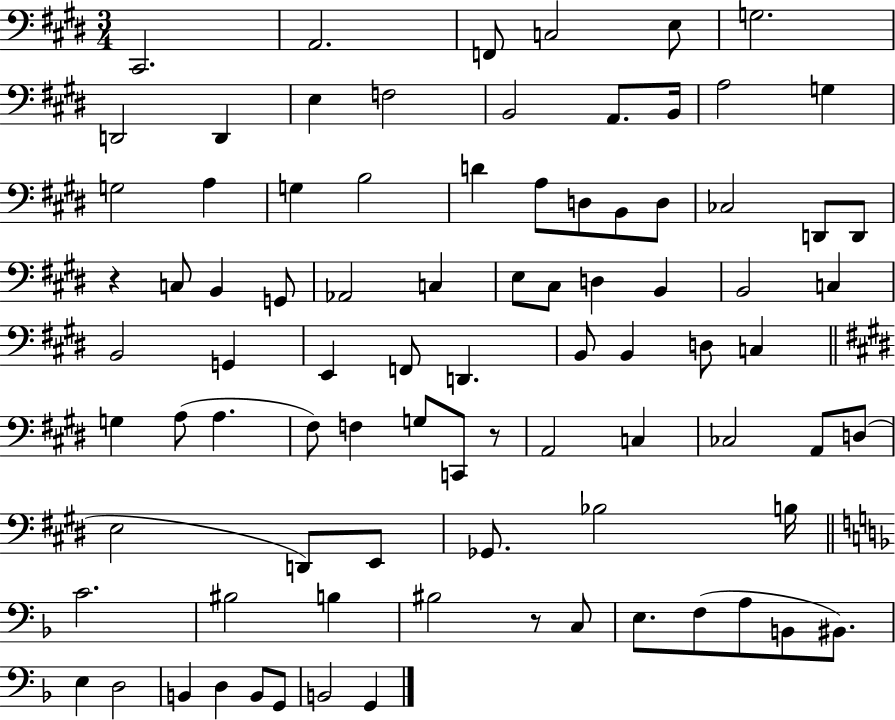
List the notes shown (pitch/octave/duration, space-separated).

C#2/h. A2/h. F2/e C3/h E3/e G3/h. D2/h D2/q E3/q F3/h B2/h A2/e. B2/s A3/h G3/q G3/h A3/q G3/q B3/h D4/q A3/e D3/e B2/e D3/e Cb3/h D2/e D2/e R/q C3/e B2/q G2/e Ab2/h C3/q E3/e C#3/e D3/q B2/q B2/h C3/q B2/h G2/q E2/q F2/e D2/q. B2/e B2/q D3/e C3/q G3/q A3/e A3/q. F#3/e F3/q G3/e C2/e R/e A2/h C3/q Cb3/h A2/e D3/e E3/h D2/e E2/e Gb2/e. Bb3/h B3/s C4/h. B#3/h B3/q B#3/h R/e C3/e E3/e. F3/e A3/e B2/e B#2/e. E3/q D3/h B2/q D3/q B2/e G2/e B2/h G2/q